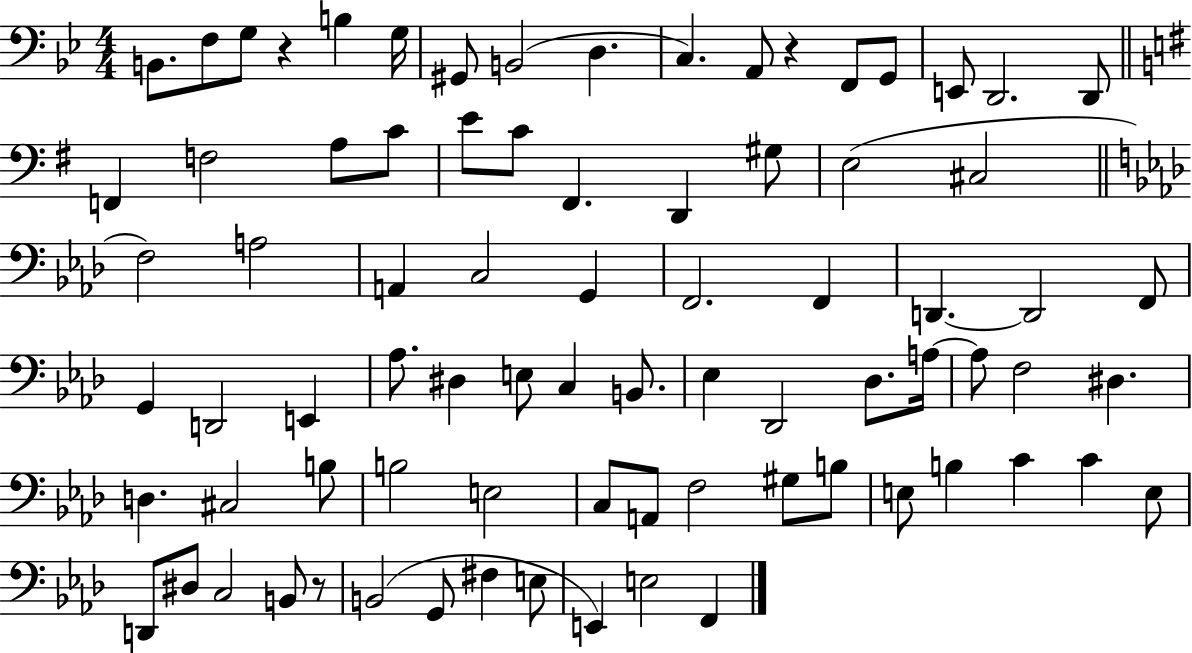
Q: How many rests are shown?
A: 3